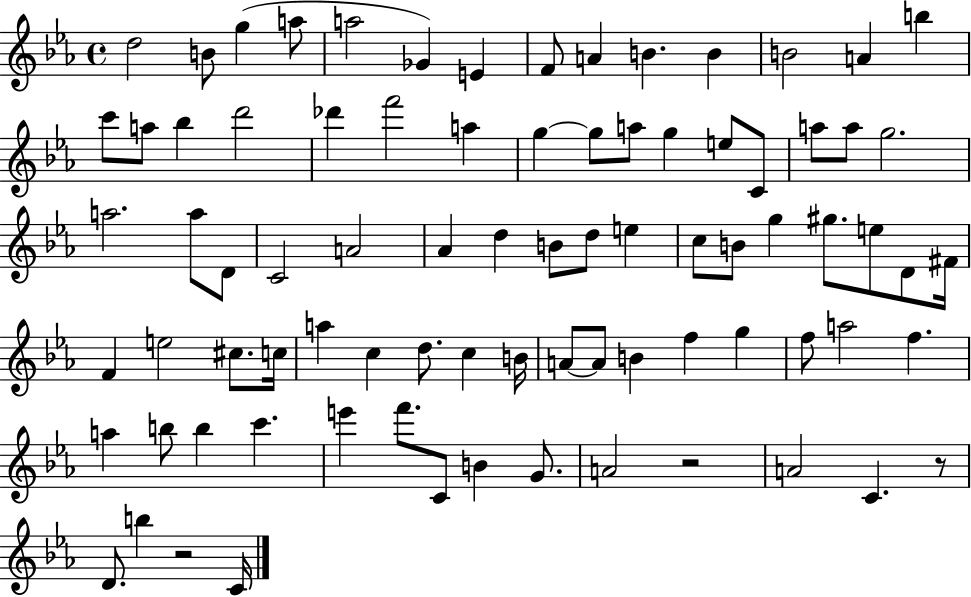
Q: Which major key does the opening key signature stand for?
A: Eb major